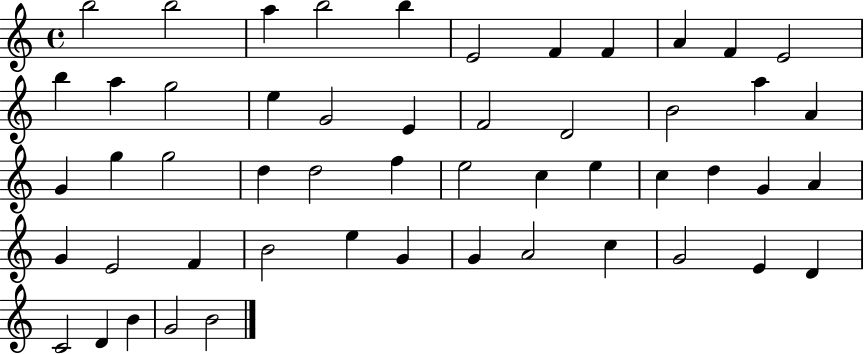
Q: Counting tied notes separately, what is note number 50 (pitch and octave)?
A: B4